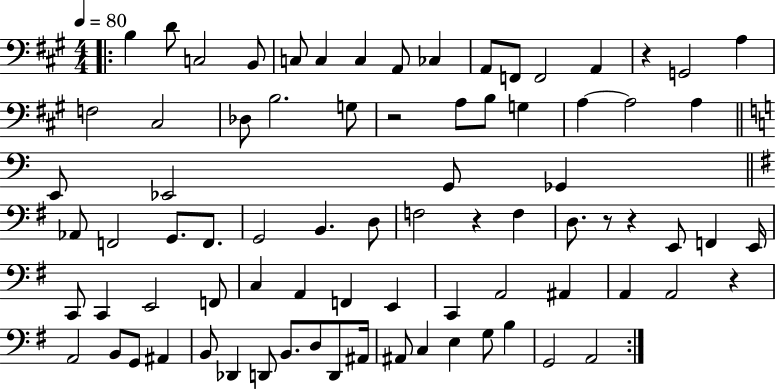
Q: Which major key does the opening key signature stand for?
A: A major